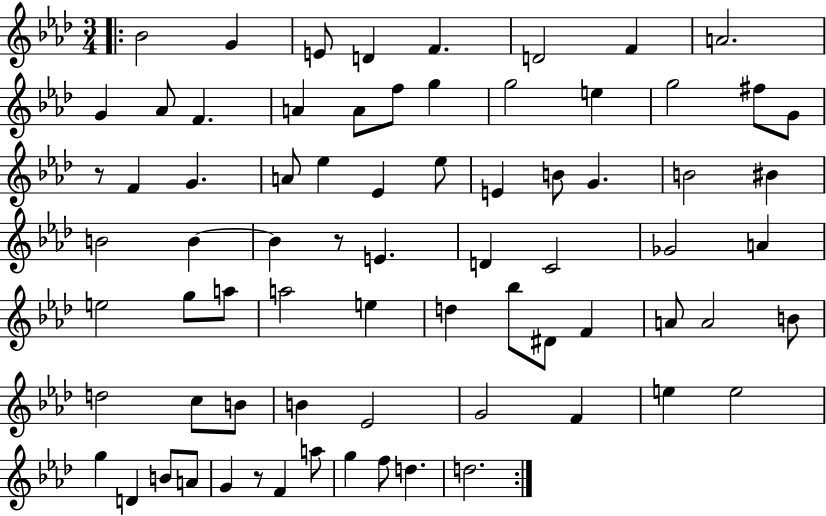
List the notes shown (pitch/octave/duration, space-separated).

Bb4/h G4/q E4/e D4/q F4/q. D4/h F4/q A4/h. G4/q Ab4/e F4/q. A4/q A4/e F5/e G5/q G5/h E5/q G5/h F#5/e G4/e R/e F4/q G4/q. A4/e Eb5/q Eb4/q Eb5/e E4/q B4/e G4/q. B4/h B#4/q B4/h B4/q B4/q R/e E4/q. D4/q C4/h Gb4/h A4/q E5/h G5/e A5/e A5/h E5/q D5/q Bb5/e D#4/e F4/q A4/e A4/h B4/e D5/h C5/e B4/e B4/q Eb4/h G4/h F4/q E5/q E5/h G5/q D4/q B4/e A4/e G4/q R/e F4/q A5/e G5/q F5/e D5/q. D5/h.